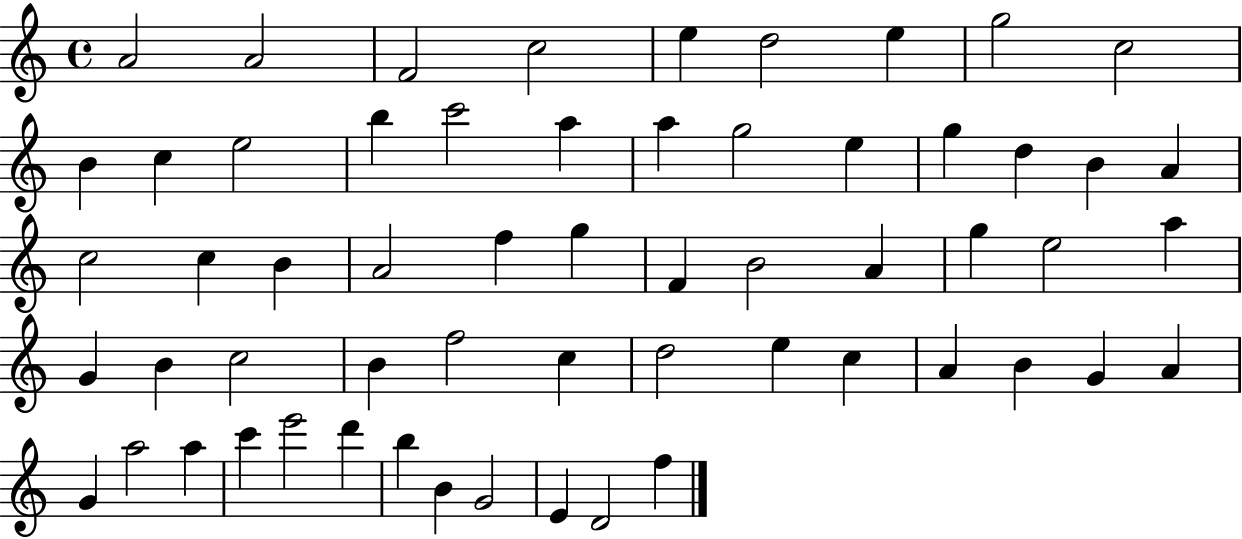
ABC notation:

X:1
T:
M:C
L:1/8
K:C
A4 A4 | F4 c4 | e2 d4 e2 | g4 c4 |
B2 c2 e4 | b2 c'4 a2 | a2 g4 e2 | g2 d2 B2 A2 |
c4 c2 B2 | A4 f2 g2 | F2 B4 A2 | g2 e4 a2 |
G2 B2 c4 | B2 f4 c2 | d4 e2 c2 | A2 B2 G2 A2 |
G2 a4 a2 | c'2 e'4 d'2 | b2 B2 G4 | E2 D4 f2 |]